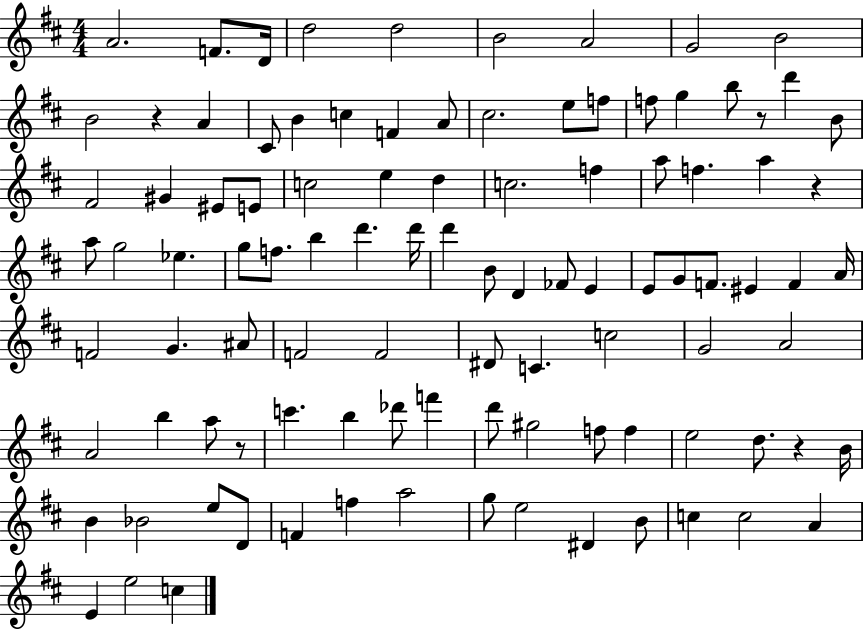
X:1
T:
M:4/4
L:1/8
K:D
A6 =F3/2 D/2 | d4 d4 | B4 A4 | G4 B4 |
B4 z2 A2 | C B2 =c2 =F2 A | c6 e =f | =f g2 b z d'2 B |
F4 ^G2 ^E =E | =c4 e2 d2 | =c6 =f2 | a =f3 a2 z2 |
a g4 _e3 | g =f3/2 b2 d'3 d'/2 | d'2 B D2 _F E2 | E G =F3/2 ^E2 =F2 A/2 |
=F4 G3 ^A | =F4 =F4 | ^D =C3 =c4 | G4 A4 |
A4 b2 a z | =c'3 b2 _d' =f'2 | d' ^g4 =f =f2 | e4 d3/2 z2 B/2 |
B2 _B4 e D | =F2 =f2 a4 | g e4 ^D2 B | =c2 =c4 A2 |
E2 e4 =c2 |]